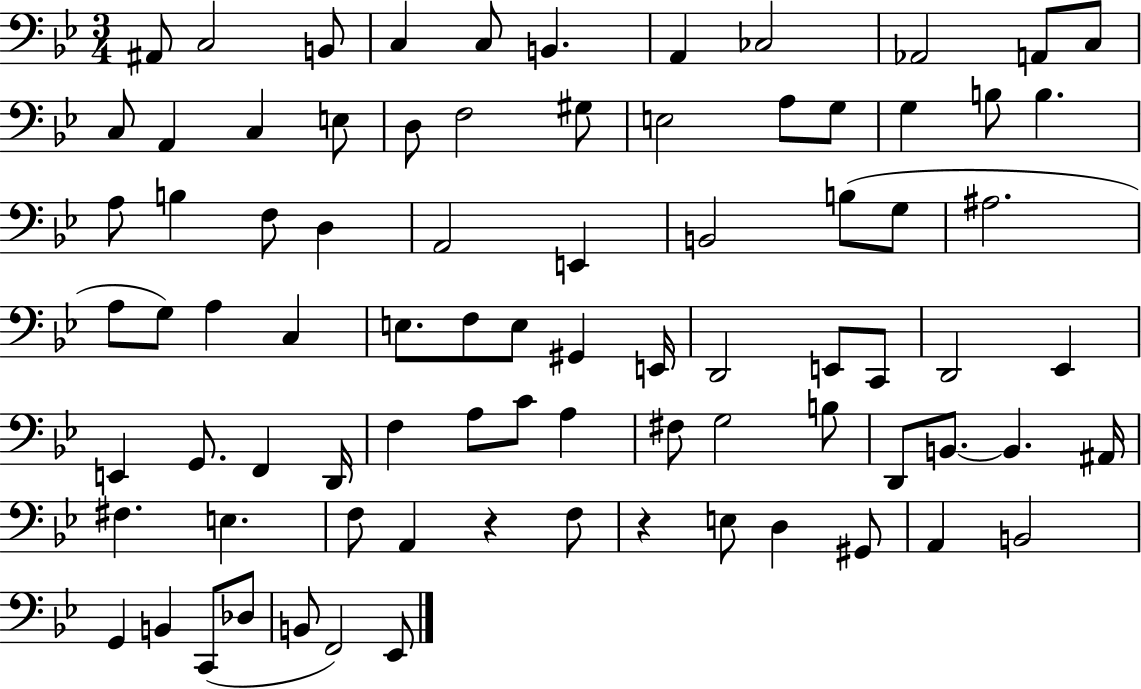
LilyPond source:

{
  \clef bass
  \numericTimeSignature
  \time 3/4
  \key bes \major
  ais,8 c2 b,8 | c4 c8 b,4. | a,4 ces2 | aes,2 a,8 c8 | \break c8 a,4 c4 e8 | d8 f2 gis8 | e2 a8 g8 | g4 b8 b4. | \break a8 b4 f8 d4 | a,2 e,4 | b,2 b8( g8 | ais2. | \break a8 g8) a4 c4 | e8. f8 e8 gis,4 e,16 | d,2 e,8 c,8 | d,2 ees,4 | \break e,4 g,8. f,4 d,16 | f4 a8 c'8 a4 | fis8 g2 b8 | d,8 b,8.~ b,4. ais,16 | \break fis4. e4. | f8 a,4 r4 f8 | r4 e8 d4 gis,8 | a,4 b,2 | \break g,4 b,4 c,8( des8 | b,8 f,2) ees,8 | \bar "|."
}